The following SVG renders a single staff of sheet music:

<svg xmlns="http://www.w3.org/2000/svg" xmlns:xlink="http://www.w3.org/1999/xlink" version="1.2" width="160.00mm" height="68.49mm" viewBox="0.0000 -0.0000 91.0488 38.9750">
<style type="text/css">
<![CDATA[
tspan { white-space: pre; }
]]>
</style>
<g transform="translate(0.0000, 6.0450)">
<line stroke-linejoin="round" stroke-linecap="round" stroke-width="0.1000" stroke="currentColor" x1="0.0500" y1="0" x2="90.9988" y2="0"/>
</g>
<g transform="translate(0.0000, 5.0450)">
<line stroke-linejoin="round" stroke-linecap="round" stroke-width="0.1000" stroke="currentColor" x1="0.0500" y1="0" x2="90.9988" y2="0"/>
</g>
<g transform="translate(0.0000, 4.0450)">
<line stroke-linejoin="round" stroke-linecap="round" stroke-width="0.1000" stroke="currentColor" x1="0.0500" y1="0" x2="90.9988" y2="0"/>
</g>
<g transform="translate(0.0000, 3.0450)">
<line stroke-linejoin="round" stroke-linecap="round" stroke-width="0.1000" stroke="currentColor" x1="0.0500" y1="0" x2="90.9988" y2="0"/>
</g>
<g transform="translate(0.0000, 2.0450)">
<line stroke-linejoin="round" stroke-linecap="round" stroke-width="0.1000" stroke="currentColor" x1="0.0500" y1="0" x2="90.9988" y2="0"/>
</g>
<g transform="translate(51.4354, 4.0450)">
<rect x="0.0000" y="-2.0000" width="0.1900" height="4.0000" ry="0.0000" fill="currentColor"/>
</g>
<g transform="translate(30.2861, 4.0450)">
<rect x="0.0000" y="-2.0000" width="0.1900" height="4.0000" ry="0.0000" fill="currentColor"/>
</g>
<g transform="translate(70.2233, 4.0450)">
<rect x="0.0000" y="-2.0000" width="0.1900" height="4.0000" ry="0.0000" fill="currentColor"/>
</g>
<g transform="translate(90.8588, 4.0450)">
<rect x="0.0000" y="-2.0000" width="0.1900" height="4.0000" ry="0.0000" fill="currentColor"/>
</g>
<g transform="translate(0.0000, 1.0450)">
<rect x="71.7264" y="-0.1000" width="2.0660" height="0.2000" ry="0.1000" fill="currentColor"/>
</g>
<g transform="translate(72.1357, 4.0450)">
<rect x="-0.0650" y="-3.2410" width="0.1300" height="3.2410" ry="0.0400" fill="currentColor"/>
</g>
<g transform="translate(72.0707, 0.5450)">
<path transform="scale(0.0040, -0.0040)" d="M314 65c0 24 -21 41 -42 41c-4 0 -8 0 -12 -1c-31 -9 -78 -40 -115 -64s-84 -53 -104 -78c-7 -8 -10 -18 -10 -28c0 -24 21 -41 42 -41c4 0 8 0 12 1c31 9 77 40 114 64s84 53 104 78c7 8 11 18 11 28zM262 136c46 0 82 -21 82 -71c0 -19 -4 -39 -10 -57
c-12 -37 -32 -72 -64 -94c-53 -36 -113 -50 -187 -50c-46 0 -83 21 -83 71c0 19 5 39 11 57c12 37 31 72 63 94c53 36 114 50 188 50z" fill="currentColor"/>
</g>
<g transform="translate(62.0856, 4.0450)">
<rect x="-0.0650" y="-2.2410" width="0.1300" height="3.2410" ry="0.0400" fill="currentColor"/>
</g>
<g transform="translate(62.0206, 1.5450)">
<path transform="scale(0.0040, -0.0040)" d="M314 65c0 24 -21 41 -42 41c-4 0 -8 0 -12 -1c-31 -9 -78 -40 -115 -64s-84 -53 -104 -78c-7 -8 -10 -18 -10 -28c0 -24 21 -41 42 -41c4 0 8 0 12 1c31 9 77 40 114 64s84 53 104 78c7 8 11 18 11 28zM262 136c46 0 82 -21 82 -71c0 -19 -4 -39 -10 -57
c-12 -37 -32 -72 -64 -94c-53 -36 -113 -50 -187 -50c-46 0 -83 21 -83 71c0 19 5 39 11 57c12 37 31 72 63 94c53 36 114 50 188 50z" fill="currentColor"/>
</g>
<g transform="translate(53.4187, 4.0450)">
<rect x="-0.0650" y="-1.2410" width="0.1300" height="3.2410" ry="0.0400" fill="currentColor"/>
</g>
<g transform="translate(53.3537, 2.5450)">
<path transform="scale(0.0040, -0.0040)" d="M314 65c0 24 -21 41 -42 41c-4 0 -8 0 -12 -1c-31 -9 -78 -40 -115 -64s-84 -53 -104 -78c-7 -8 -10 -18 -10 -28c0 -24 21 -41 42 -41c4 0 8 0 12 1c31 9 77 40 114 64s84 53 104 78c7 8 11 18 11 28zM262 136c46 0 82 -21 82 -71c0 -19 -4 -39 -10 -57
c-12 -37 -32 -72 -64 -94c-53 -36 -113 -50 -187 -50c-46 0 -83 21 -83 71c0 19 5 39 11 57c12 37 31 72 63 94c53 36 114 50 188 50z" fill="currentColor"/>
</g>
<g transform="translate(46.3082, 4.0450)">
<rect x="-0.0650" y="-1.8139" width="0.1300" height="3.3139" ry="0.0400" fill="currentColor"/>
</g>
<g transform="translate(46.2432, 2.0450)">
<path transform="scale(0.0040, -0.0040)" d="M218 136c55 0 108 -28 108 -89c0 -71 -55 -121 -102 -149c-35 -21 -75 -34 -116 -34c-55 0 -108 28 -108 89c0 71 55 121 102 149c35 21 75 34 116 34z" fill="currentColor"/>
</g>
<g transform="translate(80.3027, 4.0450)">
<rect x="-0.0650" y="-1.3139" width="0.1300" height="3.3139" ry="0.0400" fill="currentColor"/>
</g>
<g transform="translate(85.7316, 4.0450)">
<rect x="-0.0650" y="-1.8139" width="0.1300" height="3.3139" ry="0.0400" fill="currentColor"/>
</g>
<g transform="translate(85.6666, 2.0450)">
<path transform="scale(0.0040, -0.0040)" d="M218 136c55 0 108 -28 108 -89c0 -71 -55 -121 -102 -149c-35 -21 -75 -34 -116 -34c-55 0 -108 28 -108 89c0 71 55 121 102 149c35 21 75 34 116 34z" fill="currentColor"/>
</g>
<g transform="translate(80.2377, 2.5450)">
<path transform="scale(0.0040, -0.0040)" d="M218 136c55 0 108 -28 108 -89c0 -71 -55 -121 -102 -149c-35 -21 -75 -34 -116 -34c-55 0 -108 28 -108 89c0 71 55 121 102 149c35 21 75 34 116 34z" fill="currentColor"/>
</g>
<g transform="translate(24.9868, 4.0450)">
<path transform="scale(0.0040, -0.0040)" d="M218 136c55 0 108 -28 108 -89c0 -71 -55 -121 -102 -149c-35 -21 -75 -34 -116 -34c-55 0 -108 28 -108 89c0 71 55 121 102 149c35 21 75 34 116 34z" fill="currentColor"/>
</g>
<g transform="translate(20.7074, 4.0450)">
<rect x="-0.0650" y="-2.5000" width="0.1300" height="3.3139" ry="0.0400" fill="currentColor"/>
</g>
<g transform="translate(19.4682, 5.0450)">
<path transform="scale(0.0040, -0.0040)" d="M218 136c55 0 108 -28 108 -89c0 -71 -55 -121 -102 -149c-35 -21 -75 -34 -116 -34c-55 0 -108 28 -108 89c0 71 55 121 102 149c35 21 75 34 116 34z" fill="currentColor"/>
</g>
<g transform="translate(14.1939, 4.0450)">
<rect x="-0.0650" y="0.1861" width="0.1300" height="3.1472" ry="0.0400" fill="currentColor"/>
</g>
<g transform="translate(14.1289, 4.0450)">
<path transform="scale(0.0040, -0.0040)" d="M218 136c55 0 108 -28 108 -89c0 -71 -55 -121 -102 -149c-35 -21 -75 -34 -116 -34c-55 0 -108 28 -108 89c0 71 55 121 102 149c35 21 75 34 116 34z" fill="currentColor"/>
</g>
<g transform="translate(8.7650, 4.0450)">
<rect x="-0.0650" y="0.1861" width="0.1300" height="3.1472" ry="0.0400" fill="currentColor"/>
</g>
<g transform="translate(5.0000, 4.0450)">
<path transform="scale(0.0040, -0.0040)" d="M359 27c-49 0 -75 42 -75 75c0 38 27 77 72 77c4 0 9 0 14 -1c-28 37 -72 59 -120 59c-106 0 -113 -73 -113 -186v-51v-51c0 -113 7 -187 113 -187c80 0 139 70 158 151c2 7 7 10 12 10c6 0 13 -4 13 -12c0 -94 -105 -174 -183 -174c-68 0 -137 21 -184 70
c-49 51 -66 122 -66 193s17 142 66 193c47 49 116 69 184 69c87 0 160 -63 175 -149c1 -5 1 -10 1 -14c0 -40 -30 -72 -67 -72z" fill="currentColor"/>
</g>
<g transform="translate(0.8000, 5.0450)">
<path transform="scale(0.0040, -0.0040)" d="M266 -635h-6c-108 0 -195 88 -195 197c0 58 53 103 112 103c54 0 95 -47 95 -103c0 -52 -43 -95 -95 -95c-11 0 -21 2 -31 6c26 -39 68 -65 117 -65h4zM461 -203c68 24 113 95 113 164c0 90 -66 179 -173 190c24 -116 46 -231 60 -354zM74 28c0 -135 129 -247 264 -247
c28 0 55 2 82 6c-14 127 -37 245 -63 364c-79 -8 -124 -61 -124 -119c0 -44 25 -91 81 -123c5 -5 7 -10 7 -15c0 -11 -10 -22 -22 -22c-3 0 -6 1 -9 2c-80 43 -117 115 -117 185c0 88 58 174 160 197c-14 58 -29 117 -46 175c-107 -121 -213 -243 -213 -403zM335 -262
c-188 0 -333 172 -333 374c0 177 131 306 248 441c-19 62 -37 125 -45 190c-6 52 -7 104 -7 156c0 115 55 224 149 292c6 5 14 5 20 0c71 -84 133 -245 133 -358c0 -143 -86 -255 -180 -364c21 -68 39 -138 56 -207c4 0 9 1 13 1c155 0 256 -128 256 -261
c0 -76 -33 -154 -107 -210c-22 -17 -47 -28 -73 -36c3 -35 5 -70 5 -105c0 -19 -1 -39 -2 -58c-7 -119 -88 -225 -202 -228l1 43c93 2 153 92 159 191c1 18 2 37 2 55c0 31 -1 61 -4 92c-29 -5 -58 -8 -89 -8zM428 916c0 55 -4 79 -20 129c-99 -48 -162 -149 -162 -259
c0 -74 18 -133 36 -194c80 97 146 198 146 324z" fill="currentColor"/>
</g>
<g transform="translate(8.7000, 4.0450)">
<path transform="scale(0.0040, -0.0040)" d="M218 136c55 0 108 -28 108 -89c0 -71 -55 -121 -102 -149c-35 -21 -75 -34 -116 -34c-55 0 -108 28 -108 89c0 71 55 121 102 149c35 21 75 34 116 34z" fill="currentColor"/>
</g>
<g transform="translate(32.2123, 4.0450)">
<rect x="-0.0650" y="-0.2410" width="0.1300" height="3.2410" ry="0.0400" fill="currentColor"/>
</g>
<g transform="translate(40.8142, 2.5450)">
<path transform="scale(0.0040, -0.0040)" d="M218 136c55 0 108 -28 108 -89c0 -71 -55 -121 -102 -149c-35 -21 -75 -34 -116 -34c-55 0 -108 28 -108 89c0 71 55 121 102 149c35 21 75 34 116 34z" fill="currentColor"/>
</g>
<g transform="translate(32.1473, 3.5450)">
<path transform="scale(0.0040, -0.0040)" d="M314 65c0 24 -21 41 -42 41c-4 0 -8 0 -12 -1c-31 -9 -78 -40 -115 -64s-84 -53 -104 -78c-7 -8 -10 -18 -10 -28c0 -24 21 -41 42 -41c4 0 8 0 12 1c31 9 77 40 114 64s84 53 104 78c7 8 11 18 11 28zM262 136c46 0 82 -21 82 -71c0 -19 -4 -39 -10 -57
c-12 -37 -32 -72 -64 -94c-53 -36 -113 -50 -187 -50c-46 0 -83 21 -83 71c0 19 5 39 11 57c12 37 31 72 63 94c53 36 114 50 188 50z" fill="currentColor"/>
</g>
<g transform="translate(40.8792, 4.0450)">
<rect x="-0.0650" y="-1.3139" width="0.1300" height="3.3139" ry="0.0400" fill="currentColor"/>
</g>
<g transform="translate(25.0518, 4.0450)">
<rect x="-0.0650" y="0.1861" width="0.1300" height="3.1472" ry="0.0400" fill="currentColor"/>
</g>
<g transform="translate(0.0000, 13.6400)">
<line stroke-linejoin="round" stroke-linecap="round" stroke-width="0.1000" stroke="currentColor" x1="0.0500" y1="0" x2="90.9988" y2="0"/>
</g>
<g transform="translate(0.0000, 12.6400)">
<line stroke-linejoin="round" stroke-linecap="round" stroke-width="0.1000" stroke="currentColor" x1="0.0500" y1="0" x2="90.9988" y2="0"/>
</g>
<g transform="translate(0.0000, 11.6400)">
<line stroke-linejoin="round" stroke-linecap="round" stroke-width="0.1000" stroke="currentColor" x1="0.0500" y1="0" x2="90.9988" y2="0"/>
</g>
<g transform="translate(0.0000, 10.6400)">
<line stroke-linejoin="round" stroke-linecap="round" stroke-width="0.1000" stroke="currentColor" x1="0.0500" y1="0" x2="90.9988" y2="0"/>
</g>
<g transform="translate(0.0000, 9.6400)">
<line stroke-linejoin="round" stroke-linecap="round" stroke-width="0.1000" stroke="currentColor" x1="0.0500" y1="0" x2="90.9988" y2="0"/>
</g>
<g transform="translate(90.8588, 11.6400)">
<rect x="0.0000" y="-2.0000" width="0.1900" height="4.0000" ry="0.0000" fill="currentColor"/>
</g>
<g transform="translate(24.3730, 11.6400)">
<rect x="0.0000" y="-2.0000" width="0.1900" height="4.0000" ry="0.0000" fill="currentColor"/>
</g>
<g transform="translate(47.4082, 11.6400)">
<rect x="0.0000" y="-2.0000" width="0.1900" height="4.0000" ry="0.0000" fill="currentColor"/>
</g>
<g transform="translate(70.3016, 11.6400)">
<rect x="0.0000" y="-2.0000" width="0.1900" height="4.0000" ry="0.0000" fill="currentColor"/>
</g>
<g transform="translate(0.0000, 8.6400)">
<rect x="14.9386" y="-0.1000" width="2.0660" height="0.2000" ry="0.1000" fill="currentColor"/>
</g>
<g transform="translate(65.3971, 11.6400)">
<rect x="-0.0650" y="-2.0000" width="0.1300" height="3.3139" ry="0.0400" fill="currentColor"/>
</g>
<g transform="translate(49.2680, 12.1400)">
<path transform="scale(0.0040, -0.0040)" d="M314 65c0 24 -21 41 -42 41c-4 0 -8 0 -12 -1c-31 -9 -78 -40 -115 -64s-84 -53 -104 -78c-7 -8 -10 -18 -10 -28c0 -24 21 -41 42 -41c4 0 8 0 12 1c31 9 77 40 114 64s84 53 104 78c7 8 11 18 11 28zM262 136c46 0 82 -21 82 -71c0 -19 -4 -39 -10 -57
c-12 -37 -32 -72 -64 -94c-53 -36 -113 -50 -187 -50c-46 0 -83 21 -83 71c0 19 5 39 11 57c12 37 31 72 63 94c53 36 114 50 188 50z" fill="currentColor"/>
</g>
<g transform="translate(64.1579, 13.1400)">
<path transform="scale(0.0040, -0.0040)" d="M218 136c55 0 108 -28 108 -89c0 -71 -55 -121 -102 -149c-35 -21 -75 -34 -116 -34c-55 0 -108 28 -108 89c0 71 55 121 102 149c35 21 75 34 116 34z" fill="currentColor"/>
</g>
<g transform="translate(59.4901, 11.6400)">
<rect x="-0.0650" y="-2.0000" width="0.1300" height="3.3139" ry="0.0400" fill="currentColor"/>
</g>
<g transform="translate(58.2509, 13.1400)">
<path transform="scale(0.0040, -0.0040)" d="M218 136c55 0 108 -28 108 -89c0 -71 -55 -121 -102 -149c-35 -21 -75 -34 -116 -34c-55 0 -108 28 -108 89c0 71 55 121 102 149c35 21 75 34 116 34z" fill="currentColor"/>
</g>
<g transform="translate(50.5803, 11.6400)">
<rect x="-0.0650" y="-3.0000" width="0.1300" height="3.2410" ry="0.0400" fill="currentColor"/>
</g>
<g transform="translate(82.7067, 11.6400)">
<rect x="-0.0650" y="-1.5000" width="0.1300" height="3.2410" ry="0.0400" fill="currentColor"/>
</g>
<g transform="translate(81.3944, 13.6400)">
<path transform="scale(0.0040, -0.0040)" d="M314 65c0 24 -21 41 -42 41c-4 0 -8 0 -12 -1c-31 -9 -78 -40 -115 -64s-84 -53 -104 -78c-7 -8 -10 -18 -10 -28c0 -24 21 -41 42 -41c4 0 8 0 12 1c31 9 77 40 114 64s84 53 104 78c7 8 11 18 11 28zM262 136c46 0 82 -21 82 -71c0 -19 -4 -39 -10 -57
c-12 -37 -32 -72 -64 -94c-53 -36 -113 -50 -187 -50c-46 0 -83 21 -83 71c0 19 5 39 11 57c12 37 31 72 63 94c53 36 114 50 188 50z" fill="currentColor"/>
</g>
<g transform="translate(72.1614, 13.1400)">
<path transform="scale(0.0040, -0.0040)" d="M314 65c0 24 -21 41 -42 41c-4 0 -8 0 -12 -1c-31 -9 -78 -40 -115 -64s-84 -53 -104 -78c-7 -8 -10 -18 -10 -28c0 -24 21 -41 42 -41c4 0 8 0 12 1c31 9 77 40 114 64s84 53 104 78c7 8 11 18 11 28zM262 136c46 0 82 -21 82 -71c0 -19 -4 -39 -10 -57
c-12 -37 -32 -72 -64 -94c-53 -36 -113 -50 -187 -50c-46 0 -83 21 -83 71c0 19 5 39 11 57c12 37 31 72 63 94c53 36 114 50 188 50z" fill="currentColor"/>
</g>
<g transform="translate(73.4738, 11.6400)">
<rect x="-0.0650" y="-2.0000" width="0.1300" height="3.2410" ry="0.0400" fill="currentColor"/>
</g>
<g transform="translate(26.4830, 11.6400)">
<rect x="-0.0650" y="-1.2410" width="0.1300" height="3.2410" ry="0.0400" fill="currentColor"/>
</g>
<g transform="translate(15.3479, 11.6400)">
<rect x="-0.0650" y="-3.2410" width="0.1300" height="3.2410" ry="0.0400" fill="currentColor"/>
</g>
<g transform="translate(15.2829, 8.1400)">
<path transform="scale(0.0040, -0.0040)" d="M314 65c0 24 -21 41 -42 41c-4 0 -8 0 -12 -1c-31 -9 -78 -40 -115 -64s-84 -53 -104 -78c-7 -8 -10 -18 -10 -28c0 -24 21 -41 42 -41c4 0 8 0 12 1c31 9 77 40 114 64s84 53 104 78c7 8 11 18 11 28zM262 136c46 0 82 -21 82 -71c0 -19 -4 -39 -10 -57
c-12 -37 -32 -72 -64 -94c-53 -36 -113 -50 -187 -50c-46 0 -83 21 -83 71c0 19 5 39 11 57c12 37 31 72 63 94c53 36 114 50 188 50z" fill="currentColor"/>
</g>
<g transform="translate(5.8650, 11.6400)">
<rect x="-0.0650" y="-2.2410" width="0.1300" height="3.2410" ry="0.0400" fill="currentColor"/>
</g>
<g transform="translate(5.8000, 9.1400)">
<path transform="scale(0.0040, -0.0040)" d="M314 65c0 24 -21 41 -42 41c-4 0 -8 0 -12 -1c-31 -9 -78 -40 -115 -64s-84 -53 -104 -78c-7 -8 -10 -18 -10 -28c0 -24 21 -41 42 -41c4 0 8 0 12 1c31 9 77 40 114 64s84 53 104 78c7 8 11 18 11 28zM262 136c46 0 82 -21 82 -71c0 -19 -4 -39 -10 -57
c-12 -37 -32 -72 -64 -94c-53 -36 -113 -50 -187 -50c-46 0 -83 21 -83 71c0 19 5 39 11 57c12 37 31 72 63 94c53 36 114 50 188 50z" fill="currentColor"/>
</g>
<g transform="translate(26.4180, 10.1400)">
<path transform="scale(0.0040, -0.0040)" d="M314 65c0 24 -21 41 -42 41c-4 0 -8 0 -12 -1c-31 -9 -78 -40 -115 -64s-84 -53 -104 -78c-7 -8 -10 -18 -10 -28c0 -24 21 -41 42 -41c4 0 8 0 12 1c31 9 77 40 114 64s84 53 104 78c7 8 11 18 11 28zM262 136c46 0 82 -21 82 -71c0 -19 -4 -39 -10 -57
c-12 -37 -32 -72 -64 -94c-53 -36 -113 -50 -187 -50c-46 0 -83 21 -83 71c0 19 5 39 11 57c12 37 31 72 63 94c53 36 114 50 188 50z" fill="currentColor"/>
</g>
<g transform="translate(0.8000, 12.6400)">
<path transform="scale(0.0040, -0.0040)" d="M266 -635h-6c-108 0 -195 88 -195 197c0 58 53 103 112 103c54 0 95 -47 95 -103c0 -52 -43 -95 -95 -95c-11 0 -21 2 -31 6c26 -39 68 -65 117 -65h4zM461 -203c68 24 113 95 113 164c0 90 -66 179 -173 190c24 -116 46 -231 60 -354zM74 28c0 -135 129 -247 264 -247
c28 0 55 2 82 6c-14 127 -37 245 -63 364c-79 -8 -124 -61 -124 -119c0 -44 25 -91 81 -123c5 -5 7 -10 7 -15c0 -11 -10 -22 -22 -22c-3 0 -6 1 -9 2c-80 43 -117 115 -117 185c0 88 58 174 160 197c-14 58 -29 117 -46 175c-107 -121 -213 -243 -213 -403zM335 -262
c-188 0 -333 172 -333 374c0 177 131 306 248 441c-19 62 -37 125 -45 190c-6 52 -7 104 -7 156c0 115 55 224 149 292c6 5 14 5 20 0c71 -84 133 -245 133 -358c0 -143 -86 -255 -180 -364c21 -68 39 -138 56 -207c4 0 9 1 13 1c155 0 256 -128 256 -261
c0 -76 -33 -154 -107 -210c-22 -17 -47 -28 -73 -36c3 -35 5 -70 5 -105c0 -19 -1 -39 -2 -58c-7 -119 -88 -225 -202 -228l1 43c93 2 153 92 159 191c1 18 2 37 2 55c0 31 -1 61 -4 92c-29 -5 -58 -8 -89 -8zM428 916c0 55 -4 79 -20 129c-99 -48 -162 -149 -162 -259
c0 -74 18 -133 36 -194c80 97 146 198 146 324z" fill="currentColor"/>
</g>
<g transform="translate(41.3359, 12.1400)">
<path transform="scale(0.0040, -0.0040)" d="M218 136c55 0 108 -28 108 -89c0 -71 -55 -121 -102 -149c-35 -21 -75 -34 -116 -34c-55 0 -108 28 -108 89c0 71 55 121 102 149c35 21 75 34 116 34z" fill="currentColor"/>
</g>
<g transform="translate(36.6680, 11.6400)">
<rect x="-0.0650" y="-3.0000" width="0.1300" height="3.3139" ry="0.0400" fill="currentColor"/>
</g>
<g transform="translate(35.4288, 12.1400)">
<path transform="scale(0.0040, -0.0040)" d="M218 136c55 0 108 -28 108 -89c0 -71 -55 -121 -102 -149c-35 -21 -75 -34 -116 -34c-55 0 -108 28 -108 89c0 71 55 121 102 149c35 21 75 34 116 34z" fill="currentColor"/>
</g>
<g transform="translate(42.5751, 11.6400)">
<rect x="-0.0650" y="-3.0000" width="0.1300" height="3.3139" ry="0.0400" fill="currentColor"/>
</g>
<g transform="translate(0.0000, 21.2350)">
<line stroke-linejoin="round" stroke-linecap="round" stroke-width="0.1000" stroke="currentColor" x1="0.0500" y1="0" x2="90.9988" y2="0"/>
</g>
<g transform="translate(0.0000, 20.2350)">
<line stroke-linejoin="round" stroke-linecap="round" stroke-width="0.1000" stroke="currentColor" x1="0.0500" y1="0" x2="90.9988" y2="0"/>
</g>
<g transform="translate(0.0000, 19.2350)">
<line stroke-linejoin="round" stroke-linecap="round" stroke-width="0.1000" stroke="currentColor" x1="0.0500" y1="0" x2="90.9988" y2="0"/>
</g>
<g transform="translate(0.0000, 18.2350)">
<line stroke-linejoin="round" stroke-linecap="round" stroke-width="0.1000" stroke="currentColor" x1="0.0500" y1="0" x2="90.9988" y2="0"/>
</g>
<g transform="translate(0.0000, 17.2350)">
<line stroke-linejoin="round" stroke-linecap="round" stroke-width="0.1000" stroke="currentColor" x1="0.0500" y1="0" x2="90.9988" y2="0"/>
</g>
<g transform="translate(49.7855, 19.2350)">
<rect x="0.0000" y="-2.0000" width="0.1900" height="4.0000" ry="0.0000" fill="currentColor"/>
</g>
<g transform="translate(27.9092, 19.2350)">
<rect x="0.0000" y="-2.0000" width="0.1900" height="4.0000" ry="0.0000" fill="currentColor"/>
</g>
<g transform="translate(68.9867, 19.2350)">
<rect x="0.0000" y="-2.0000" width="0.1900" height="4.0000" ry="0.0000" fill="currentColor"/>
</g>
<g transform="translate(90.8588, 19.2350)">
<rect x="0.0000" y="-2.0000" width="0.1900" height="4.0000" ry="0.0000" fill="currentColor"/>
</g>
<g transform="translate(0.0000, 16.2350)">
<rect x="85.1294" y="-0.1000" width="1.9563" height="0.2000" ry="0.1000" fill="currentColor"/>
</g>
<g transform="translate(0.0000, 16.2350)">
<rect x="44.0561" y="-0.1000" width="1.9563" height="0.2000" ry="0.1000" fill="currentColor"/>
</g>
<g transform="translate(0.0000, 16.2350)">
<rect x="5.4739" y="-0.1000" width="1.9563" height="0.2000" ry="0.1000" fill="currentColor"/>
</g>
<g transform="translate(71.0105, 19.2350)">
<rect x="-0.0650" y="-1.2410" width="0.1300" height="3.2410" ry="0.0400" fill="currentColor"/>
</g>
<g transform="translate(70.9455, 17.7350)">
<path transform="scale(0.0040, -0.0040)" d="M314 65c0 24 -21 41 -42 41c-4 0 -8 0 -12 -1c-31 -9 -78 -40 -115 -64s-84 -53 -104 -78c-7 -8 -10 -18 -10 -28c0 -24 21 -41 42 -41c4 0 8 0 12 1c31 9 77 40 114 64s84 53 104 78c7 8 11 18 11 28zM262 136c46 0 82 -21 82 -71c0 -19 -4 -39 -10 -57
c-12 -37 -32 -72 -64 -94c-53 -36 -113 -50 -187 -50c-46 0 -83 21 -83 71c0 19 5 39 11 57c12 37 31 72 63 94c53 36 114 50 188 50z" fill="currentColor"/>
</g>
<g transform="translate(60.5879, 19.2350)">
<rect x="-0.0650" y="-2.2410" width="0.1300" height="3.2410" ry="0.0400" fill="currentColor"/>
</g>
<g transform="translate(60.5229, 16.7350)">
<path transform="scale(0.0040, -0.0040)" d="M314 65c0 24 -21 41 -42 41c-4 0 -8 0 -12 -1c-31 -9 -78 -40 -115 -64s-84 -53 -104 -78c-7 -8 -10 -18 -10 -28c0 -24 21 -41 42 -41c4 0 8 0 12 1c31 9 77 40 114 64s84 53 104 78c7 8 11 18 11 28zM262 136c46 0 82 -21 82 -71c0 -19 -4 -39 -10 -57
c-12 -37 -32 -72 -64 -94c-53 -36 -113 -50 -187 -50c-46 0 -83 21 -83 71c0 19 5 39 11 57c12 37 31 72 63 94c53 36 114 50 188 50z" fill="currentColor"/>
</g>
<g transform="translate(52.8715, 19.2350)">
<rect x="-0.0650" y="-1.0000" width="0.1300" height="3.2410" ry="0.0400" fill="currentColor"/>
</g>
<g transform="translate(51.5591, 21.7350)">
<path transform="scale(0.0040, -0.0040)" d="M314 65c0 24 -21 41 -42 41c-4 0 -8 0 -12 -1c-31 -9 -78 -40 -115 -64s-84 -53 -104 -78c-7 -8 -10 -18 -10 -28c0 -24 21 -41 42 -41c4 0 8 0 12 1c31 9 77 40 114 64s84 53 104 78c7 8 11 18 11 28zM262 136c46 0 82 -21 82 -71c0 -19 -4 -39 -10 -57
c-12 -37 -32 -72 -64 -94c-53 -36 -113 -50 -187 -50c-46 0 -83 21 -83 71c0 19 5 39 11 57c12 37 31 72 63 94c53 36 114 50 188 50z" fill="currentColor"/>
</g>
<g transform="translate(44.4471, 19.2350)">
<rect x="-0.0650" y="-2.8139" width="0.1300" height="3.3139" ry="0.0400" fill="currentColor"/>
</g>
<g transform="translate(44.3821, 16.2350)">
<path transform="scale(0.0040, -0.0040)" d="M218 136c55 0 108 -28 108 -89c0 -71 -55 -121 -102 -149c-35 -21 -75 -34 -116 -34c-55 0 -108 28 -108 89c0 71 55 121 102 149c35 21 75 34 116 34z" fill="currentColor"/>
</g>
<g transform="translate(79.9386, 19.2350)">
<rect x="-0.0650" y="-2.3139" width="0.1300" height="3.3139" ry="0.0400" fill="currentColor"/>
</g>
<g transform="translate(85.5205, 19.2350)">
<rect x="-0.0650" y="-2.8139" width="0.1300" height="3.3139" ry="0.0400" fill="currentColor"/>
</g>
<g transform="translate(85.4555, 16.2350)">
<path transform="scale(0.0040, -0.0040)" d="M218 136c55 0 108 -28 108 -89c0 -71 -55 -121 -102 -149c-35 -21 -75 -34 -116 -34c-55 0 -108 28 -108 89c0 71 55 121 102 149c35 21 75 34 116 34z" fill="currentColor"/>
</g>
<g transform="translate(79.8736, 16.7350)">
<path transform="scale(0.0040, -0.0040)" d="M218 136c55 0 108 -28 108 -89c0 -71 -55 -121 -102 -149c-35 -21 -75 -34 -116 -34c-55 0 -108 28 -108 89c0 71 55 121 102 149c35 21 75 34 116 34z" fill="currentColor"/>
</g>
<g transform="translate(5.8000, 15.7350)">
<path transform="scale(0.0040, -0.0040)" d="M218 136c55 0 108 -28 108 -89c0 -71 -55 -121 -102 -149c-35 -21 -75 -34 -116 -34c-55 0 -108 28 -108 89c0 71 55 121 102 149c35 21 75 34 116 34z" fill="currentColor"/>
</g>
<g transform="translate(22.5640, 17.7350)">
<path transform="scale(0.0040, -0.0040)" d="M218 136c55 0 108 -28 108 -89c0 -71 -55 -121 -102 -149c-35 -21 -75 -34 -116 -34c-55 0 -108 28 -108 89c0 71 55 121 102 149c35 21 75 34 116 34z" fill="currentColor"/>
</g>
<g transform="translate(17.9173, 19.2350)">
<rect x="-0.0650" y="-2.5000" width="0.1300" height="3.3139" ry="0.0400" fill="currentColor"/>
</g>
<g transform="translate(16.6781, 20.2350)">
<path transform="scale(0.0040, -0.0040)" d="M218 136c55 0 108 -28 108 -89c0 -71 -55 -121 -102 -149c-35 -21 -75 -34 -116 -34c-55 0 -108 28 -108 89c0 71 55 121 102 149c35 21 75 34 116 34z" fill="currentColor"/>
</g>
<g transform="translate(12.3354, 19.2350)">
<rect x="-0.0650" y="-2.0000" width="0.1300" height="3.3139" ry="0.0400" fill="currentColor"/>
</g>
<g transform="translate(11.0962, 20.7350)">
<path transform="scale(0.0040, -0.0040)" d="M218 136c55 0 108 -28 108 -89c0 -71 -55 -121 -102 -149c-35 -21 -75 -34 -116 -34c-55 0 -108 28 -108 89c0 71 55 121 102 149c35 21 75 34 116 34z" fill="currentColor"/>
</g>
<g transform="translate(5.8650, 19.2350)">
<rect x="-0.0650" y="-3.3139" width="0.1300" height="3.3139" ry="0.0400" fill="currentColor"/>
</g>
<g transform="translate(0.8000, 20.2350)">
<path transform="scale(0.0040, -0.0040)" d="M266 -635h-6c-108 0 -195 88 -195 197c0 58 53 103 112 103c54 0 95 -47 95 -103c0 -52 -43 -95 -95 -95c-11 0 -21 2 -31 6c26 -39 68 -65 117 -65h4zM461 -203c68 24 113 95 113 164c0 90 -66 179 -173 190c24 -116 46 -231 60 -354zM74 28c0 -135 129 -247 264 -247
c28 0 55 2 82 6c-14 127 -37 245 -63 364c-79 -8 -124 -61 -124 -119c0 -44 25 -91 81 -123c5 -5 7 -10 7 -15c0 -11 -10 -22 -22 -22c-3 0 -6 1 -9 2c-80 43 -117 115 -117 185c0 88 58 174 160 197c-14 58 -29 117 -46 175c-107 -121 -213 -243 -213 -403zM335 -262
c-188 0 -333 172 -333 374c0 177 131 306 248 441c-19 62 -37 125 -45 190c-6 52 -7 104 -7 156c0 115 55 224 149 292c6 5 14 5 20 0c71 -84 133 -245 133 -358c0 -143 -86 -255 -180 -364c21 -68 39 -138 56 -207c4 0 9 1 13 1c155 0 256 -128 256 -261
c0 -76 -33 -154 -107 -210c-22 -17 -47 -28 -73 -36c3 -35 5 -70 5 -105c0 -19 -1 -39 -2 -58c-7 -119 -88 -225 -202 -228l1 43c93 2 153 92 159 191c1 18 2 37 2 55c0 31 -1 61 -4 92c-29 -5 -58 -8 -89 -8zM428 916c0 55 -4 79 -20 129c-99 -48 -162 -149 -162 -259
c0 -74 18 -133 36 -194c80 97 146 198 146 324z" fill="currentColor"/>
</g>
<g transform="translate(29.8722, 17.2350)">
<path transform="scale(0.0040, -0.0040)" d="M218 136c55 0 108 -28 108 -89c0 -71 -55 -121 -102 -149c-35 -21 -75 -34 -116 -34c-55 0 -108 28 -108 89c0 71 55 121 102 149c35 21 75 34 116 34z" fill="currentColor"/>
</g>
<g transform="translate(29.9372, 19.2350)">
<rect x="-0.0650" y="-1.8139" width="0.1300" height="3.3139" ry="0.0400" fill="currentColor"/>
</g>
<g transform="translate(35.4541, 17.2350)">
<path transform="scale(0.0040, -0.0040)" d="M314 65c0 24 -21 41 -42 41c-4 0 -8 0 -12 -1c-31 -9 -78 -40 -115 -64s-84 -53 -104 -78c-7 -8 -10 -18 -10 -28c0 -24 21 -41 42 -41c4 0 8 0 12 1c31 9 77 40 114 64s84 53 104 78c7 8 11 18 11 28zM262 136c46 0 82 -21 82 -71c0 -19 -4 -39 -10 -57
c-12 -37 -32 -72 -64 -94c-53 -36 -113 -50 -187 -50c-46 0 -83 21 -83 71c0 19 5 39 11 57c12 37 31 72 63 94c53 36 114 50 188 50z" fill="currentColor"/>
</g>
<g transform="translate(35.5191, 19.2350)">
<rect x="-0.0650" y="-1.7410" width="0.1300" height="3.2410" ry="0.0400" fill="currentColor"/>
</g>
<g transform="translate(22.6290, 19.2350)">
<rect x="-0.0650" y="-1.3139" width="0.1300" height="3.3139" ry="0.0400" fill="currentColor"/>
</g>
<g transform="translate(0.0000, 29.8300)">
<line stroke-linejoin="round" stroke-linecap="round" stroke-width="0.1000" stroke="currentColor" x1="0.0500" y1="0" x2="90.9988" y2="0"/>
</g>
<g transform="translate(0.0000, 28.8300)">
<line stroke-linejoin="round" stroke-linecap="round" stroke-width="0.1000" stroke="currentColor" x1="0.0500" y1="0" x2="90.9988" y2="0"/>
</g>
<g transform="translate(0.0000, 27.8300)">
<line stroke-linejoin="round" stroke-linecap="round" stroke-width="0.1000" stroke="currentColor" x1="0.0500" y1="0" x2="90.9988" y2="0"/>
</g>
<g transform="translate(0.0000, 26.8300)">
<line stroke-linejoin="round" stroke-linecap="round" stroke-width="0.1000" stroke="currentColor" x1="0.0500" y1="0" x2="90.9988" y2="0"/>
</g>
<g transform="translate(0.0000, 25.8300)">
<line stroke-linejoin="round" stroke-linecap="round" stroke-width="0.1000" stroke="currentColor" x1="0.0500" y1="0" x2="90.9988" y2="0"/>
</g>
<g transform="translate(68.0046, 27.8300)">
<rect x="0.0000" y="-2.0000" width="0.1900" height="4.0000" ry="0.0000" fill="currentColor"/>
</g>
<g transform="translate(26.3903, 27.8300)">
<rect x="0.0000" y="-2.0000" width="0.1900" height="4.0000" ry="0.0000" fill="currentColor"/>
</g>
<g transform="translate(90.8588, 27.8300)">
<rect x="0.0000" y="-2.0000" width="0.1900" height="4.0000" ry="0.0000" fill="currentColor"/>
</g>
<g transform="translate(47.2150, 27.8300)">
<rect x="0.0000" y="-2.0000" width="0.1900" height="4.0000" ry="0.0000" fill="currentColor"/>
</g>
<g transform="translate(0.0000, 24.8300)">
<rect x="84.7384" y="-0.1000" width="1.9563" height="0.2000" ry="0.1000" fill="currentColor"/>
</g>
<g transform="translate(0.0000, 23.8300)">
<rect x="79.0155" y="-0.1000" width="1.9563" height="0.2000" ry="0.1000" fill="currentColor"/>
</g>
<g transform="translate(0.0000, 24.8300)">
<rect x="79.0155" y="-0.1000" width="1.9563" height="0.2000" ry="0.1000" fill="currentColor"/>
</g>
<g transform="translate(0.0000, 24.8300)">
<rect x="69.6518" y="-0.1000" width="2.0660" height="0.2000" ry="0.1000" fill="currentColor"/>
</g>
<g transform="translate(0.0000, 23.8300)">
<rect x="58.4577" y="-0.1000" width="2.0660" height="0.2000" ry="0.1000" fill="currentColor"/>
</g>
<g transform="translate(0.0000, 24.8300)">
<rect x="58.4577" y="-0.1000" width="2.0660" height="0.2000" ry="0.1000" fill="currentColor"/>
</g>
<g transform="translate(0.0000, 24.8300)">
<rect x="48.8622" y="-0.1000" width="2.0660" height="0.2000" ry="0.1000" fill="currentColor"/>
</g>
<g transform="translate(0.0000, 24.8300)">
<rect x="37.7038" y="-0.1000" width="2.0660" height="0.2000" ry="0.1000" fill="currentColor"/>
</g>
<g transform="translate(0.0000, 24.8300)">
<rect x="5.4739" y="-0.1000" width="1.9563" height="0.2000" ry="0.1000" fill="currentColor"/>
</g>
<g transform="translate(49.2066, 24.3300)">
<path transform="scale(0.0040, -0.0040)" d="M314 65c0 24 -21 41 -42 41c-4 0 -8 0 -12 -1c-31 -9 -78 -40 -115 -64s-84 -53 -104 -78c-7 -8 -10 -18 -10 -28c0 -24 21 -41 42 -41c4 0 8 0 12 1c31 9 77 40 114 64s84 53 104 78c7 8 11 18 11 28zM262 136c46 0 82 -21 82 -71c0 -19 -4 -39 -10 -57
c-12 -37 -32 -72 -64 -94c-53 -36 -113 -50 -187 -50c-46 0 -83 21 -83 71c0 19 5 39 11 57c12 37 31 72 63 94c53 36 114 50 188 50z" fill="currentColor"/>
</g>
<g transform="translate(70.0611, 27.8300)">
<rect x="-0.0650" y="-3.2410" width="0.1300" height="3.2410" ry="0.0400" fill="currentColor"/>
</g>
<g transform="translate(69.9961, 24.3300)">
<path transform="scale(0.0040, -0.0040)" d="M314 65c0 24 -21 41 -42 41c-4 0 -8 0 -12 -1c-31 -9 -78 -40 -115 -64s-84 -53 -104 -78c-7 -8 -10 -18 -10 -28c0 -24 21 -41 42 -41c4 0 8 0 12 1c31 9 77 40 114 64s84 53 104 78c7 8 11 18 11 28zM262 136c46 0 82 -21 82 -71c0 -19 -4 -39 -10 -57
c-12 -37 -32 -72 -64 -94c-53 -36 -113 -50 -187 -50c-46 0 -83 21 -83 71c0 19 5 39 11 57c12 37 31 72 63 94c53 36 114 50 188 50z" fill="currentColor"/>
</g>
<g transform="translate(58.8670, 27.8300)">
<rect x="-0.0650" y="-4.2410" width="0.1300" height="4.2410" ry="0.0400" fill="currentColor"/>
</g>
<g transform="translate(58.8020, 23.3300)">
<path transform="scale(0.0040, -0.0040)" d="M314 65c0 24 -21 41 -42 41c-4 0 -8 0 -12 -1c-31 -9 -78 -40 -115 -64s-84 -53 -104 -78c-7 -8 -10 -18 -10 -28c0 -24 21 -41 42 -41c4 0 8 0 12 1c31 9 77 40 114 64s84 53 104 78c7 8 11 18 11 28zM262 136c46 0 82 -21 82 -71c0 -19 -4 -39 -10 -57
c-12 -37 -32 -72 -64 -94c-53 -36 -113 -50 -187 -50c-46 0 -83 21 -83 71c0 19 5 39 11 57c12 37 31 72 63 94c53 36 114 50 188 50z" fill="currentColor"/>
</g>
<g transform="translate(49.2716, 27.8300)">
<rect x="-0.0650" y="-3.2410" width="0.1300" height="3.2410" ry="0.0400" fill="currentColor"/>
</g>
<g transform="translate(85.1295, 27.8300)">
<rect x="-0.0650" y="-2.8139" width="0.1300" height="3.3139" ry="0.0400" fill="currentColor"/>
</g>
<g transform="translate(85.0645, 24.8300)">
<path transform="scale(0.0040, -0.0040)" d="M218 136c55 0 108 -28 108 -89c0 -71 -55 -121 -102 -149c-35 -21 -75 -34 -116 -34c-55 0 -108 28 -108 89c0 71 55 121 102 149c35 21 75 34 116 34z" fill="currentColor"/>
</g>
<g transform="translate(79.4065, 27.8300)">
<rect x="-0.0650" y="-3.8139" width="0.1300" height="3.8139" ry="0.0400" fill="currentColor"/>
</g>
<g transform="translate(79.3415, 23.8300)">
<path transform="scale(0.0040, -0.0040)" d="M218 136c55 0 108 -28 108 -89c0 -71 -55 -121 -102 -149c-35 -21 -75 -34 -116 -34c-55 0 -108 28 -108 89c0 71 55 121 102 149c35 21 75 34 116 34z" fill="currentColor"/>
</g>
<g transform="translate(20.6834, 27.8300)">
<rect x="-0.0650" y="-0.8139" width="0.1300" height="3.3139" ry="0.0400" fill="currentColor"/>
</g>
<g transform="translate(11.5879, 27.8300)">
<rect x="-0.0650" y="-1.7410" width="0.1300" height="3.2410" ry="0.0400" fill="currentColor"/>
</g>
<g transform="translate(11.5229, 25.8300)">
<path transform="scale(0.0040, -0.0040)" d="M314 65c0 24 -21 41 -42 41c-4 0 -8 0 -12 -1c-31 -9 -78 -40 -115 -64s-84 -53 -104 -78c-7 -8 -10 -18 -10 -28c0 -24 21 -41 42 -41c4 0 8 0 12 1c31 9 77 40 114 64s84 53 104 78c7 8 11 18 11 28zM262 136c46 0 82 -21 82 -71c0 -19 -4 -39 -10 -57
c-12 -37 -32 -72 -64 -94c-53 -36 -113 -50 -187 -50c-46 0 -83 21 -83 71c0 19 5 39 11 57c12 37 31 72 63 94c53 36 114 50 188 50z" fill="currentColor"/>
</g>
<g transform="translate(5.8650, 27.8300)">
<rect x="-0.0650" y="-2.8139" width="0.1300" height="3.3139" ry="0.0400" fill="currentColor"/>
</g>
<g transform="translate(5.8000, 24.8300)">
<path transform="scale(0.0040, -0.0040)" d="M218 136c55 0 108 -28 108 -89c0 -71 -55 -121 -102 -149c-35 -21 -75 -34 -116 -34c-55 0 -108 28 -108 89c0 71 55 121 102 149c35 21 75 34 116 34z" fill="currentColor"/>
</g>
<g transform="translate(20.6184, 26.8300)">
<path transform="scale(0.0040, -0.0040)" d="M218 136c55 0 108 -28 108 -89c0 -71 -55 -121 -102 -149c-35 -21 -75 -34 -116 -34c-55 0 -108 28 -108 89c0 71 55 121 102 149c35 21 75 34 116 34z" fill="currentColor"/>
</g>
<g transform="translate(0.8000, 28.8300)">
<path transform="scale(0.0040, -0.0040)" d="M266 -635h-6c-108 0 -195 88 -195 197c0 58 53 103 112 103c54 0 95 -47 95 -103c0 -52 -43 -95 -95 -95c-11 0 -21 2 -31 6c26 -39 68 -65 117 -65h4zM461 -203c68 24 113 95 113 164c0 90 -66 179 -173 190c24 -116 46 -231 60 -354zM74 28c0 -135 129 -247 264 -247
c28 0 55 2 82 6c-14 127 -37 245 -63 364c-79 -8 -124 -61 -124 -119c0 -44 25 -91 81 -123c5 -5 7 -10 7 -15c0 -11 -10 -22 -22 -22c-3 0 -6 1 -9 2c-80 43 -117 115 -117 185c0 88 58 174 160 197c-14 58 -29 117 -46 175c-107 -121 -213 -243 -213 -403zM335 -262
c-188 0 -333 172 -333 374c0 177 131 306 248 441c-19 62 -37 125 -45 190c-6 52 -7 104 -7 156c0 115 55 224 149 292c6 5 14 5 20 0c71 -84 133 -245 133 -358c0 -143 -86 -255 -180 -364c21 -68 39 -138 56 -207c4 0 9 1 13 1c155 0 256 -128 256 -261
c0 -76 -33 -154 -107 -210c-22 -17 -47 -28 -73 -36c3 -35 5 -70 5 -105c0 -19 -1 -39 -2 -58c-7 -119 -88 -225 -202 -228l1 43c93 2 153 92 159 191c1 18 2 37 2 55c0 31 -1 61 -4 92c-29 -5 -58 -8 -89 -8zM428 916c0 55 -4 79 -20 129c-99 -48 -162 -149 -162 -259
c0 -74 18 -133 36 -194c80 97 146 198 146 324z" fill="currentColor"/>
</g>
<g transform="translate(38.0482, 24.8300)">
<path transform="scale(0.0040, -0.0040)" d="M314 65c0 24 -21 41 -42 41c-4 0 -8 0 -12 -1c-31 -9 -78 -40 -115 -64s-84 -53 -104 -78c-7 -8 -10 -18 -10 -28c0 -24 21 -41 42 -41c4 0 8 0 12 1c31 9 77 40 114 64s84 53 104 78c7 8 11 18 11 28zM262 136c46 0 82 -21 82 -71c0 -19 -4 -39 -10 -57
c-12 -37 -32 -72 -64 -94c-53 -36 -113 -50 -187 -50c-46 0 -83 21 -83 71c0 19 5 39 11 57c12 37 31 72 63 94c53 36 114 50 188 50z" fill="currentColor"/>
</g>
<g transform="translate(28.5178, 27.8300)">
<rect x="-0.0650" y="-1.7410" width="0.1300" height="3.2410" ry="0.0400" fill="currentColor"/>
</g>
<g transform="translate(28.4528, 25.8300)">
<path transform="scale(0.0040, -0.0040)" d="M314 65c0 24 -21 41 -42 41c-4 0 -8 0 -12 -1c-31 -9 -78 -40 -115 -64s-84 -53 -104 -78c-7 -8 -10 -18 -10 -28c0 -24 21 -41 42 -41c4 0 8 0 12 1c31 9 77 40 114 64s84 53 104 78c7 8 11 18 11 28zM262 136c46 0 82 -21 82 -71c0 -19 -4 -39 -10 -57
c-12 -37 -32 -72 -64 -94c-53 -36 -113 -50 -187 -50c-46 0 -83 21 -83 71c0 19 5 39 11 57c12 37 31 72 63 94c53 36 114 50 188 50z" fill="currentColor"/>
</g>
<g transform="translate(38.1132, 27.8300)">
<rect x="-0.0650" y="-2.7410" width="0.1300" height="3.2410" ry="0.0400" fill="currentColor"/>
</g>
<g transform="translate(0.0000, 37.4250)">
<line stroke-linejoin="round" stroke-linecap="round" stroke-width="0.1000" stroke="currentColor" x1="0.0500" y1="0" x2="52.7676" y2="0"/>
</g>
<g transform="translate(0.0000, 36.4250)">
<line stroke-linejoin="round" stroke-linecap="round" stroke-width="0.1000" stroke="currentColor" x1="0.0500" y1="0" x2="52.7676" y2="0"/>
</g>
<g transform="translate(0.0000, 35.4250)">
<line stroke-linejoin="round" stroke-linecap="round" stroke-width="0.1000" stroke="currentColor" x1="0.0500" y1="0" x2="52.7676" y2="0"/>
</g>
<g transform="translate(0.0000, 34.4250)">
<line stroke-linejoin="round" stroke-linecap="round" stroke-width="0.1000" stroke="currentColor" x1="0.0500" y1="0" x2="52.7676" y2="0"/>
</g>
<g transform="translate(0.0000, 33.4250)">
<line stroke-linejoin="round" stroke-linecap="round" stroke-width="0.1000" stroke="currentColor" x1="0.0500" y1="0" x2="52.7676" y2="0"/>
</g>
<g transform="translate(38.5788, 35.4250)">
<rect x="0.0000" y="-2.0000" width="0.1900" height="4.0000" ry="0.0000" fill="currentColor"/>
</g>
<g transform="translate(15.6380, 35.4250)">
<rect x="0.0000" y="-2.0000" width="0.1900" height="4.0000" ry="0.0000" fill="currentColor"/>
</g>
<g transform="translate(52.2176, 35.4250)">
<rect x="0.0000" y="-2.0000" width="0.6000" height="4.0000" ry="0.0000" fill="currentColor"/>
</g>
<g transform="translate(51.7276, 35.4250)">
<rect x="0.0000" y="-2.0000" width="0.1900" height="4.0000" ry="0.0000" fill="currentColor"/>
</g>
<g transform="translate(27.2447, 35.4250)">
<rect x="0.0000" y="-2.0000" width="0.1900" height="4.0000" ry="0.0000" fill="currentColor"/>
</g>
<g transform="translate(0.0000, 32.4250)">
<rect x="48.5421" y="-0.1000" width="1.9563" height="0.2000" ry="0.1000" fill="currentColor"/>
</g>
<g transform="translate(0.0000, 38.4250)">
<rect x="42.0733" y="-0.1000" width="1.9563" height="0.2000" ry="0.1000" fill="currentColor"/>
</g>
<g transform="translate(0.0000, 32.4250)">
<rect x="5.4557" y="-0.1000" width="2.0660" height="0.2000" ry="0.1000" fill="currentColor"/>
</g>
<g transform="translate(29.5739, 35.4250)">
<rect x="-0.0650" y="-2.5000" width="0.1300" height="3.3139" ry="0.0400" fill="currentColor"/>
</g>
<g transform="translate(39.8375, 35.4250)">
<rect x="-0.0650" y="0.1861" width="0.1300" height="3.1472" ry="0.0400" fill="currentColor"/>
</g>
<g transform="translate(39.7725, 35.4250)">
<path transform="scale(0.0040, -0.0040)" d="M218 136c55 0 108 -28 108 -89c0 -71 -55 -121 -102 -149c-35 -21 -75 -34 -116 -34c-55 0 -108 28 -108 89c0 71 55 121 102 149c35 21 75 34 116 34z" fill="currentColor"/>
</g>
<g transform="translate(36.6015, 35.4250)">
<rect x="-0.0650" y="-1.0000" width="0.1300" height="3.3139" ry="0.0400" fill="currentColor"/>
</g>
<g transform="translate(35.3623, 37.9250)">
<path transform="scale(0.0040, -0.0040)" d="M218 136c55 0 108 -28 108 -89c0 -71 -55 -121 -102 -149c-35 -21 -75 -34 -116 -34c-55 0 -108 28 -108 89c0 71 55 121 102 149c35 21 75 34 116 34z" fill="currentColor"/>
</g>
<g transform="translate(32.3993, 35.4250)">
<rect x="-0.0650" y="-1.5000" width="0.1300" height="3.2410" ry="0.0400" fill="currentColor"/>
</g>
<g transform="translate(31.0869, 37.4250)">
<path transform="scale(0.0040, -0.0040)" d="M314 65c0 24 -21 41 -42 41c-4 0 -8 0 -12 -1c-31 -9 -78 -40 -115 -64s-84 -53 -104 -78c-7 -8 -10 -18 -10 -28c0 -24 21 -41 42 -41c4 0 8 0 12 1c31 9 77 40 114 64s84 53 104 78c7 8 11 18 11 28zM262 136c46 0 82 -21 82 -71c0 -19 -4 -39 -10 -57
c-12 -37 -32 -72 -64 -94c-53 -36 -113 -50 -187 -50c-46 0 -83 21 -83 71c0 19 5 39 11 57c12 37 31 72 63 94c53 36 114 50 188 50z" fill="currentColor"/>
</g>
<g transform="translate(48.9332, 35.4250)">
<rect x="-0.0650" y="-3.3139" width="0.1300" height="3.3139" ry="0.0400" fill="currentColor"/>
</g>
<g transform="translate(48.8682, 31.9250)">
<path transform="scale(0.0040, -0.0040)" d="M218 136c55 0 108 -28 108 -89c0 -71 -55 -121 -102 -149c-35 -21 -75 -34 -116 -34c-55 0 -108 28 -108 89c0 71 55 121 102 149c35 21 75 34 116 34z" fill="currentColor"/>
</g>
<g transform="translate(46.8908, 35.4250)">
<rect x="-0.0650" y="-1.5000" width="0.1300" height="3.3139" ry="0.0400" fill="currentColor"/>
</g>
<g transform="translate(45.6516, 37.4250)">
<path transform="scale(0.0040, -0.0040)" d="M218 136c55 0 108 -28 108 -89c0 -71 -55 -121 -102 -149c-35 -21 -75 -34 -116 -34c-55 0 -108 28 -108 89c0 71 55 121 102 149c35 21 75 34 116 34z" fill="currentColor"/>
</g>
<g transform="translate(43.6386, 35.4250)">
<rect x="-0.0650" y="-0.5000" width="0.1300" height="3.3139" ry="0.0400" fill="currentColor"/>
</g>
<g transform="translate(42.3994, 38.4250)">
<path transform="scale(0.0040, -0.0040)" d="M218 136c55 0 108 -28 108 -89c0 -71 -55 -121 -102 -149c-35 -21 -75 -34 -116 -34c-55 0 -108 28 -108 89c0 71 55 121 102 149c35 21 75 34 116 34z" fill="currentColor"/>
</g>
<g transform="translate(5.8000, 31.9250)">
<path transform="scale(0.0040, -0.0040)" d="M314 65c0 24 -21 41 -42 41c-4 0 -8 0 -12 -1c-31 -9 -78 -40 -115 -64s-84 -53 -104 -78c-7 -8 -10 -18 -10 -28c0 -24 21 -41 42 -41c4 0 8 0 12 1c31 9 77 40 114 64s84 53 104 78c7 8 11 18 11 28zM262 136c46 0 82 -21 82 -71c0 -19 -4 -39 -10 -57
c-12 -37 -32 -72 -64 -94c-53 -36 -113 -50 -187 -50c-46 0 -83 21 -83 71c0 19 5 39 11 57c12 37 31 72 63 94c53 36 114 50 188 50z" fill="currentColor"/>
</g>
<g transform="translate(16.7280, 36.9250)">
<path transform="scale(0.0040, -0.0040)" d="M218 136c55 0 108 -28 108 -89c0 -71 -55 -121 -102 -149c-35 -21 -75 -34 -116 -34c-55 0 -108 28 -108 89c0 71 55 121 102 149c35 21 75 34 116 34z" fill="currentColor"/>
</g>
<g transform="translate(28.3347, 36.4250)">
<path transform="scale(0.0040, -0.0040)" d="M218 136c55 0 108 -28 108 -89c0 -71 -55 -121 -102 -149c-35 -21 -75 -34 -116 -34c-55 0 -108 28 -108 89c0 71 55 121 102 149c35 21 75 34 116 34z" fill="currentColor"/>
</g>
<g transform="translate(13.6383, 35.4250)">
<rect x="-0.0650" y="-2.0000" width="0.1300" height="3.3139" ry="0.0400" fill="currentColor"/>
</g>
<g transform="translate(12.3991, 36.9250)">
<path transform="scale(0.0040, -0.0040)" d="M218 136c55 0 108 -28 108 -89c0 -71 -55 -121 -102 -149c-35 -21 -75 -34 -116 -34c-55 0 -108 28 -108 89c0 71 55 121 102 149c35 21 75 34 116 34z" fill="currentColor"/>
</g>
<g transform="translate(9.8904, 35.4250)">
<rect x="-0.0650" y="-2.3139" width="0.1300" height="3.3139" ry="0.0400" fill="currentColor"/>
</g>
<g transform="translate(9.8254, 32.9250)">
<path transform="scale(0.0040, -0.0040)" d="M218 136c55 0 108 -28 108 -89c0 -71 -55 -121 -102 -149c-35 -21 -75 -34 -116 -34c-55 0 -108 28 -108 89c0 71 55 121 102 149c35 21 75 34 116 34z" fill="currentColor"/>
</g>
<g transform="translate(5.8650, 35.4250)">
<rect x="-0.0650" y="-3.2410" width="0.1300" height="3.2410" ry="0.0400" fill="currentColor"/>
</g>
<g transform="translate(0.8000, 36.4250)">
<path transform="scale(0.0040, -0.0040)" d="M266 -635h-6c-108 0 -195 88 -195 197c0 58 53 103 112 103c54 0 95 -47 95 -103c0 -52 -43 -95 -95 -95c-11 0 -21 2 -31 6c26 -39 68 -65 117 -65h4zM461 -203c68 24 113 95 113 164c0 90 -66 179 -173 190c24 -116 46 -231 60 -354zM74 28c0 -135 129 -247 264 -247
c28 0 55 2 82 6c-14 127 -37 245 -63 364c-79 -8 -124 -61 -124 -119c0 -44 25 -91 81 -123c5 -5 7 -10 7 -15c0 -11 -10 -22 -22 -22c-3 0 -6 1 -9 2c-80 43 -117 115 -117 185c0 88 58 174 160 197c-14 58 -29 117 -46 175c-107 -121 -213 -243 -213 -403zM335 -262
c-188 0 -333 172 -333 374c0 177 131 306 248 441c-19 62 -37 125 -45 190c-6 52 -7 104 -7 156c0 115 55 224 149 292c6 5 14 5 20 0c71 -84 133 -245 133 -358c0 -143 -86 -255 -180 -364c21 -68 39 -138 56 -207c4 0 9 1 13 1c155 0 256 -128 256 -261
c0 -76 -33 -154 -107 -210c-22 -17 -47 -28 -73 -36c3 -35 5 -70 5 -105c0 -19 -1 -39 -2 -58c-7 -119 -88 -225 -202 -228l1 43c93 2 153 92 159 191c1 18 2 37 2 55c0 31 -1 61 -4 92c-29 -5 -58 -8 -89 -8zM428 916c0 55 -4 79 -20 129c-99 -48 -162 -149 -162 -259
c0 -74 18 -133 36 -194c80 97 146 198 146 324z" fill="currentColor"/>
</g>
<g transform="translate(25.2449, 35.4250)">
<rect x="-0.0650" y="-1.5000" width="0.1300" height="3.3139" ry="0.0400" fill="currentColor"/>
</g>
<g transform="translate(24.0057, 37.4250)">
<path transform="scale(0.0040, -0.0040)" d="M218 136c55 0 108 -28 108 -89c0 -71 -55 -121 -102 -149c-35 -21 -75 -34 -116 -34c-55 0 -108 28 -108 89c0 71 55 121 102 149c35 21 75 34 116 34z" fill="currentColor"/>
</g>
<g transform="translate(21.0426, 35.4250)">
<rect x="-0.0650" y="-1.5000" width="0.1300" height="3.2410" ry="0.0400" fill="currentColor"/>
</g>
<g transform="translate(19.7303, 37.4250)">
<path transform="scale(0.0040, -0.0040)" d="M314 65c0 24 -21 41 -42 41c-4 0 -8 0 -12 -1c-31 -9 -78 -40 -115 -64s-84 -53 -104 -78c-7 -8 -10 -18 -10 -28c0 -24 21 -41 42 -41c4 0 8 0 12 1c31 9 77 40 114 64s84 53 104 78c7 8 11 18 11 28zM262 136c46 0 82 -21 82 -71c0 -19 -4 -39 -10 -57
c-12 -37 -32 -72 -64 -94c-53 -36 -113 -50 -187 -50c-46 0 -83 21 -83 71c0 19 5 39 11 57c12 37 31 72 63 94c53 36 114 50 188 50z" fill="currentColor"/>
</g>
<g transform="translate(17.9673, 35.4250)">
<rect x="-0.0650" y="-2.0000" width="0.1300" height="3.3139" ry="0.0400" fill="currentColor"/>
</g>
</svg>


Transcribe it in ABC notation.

X:1
T:
M:C
L:1/8
K:C
B2 B2 G2 B2 | c4 e2 f2 | e4 g4 | b4 e2 f2 |
g4 b4 | e4 A2 A2 | A4 F2 F2 | F4 E4 |
b2 F2 G2 e2 | f2 f4 a2 | D4 g4 | e4 g2 a2 |
a2 f4 d2 | f4 a4 | b4 d'4 | b4 c'2 a2 |
b4 g2 F2 | F2 E4 E2 | G2 E4 D2 | B2 C2 E2 b2 |]